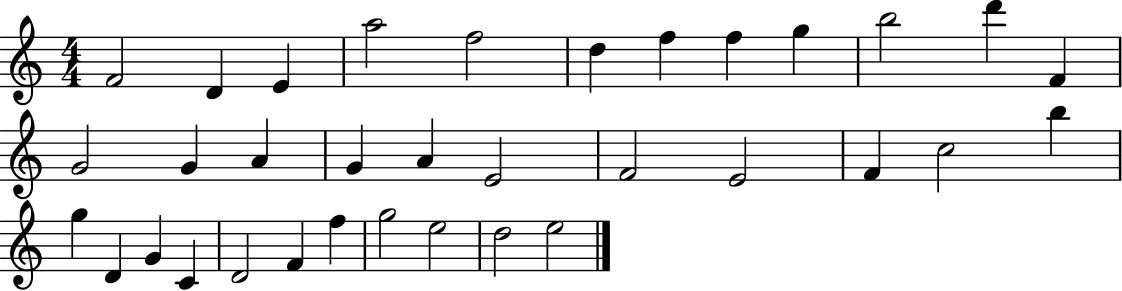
F4/h D4/q E4/q A5/h F5/h D5/q F5/q F5/q G5/q B5/h D6/q F4/q G4/h G4/q A4/q G4/q A4/q E4/h F4/h E4/h F4/q C5/h B5/q G5/q D4/q G4/q C4/q D4/h F4/q F5/q G5/h E5/h D5/h E5/h